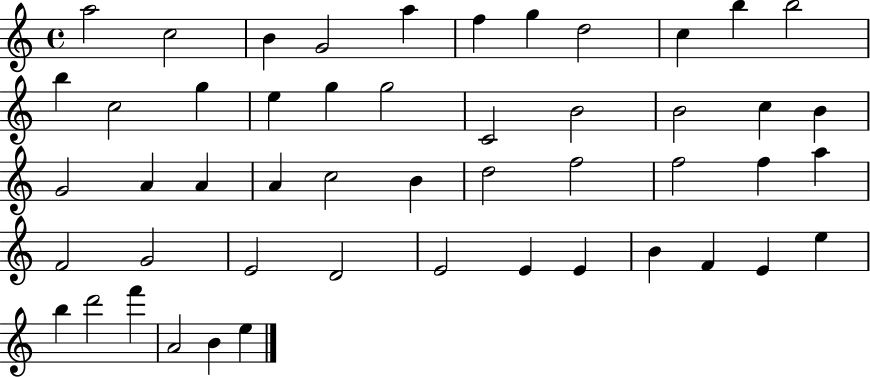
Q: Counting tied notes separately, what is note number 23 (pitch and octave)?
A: G4